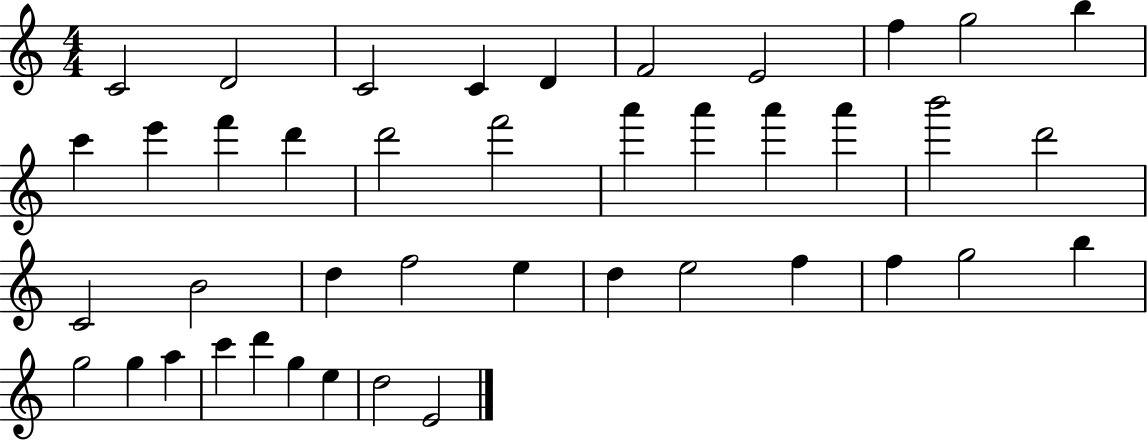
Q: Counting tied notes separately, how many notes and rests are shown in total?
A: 42